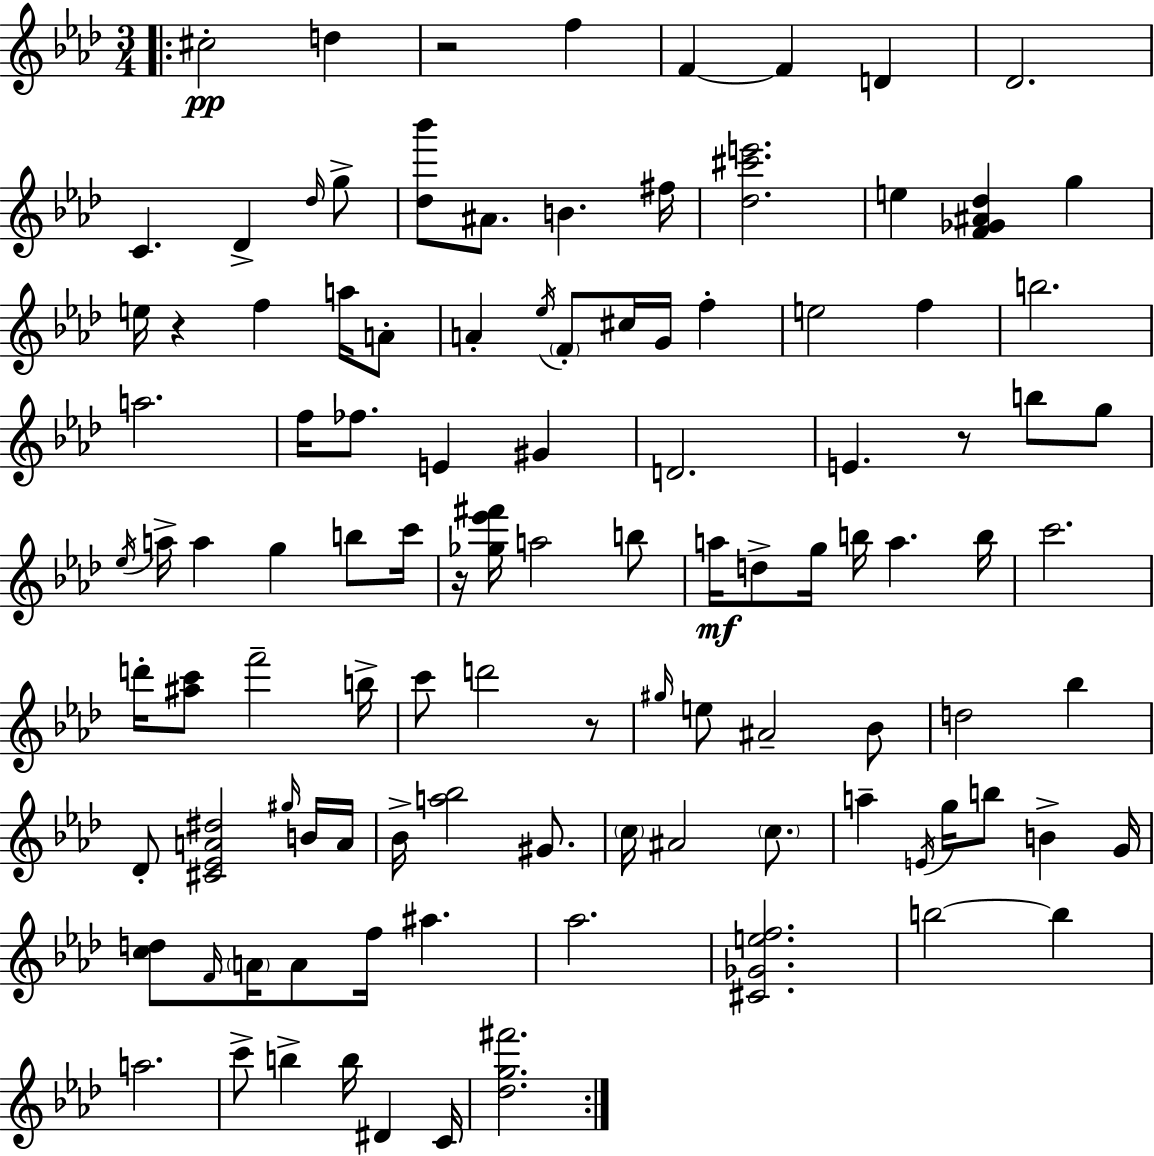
{
  \clef treble
  \numericTimeSignature
  \time 3/4
  \key f \minor
  \repeat volta 2 { \bar ".|:" cis''2-.\pp d''4 | r2 f''4 | f'4~ f'4 d'4 | des'2. | \break c'4. des'4-> \grace { des''16 } g''8-> | <des'' bes'''>8 ais'8. b'4. fis''16 | <des'' cis''' e'''>2. | e''4 <f' ges' ais' des''>4 g''4 | \break e''16 r4 f''4 a''16 a'8-. | a'4-. \acciaccatura { ees''16 } \parenthesize f'8-. cis''16 g'16 f''4-. | e''2 f''4 | b''2. | \break a''2. | f''16 fes''8. e'4 gis'4 | d'2. | e'4. r8 b''8 g''8 | \break \acciaccatura { ees''16 } a''16-> a''4 g''4 b''8 c'''16 | r16 <ges'' ees''' fis'''>16 a''2 b''8 | a''16\mf d''8-> g''16 b''16 a''4. b''16 | c'''2. | \break d'''16-. <ais'' c'''>8 f'''2-- b''16-> | c'''8 d'''2 r8 | \grace { gis''16 } e''8 ais'2-- bes'8 | d''2 bes''4 | \break des'8-. <cis' ees' a' dis''>2 \grace { gis''16 } b'16 a'16 | bes'16-> <a'' bes''>2 gis'8. | \parenthesize c''16 ais'2 \parenthesize c''8. | a''4-- \acciaccatura { e'16 } g''16 b''8 b'4-> g'16 | \break <c'' d''>8 \grace { f'16 } \parenthesize a'16 a'8 f''16 ais''4. | aes''2. | <cis' ges' e'' f''>2. | b''2~ b''4 | \break a''2. | c'''8-> b''4-> b''16 dis'4 c'16 | <des'' g'' fis'''>2. | }
}